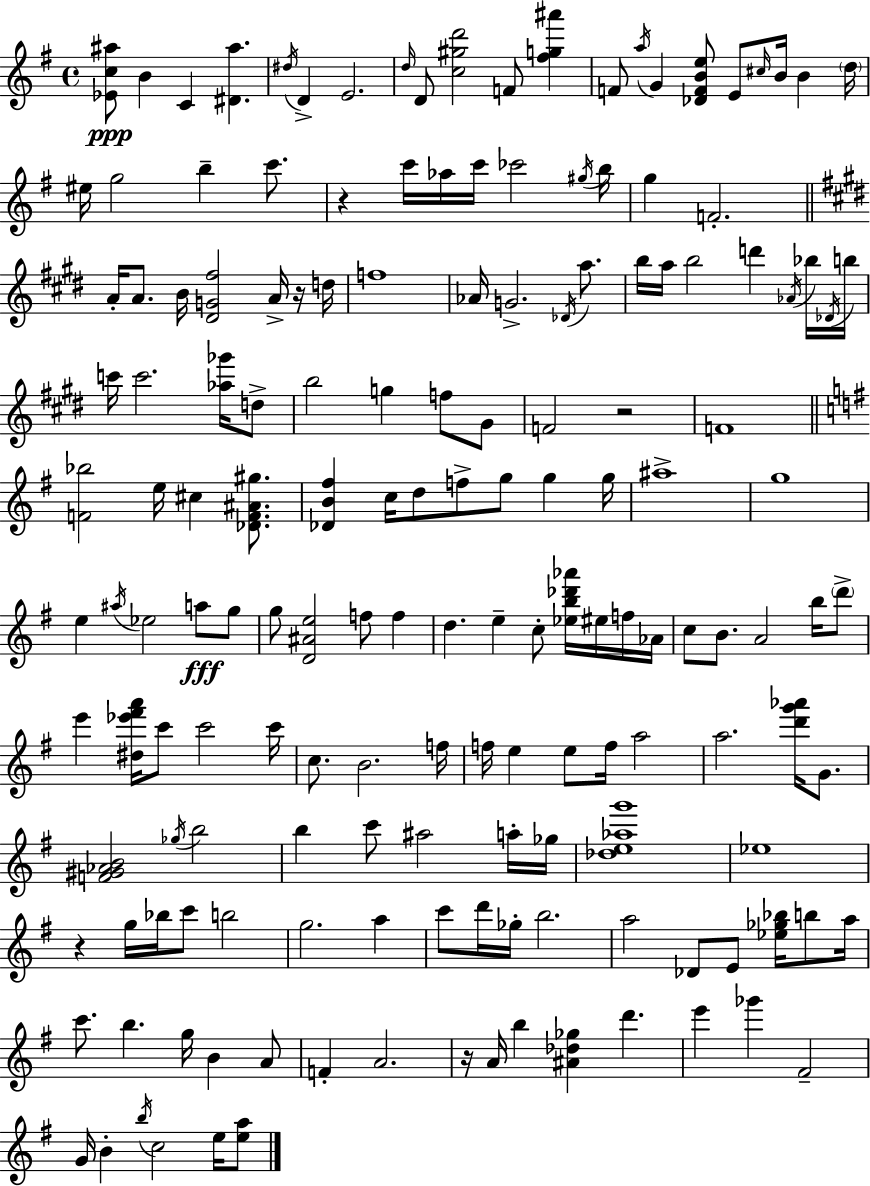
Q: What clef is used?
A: treble